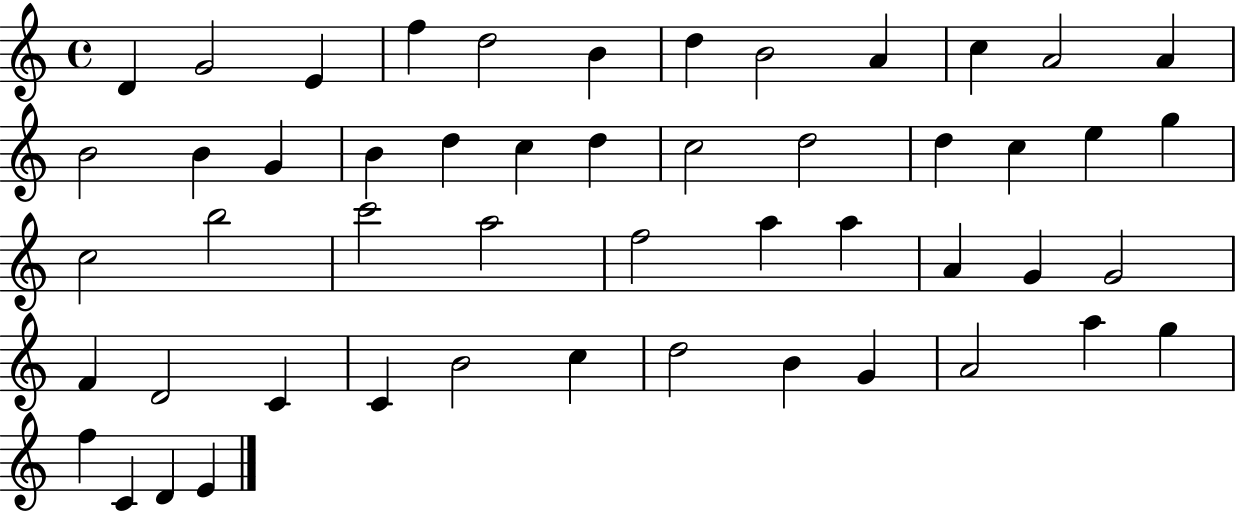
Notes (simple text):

D4/q G4/h E4/q F5/q D5/h B4/q D5/q B4/h A4/q C5/q A4/h A4/q B4/h B4/q G4/q B4/q D5/q C5/q D5/q C5/h D5/h D5/q C5/q E5/q G5/q C5/h B5/h C6/h A5/h F5/h A5/q A5/q A4/q G4/q G4/h F4/q D4/h C4/q C4/q B4/h C5/q D5/h B4/q G4/q A4/h A5/q G5/q F5/q C4/q D4/q E4/q